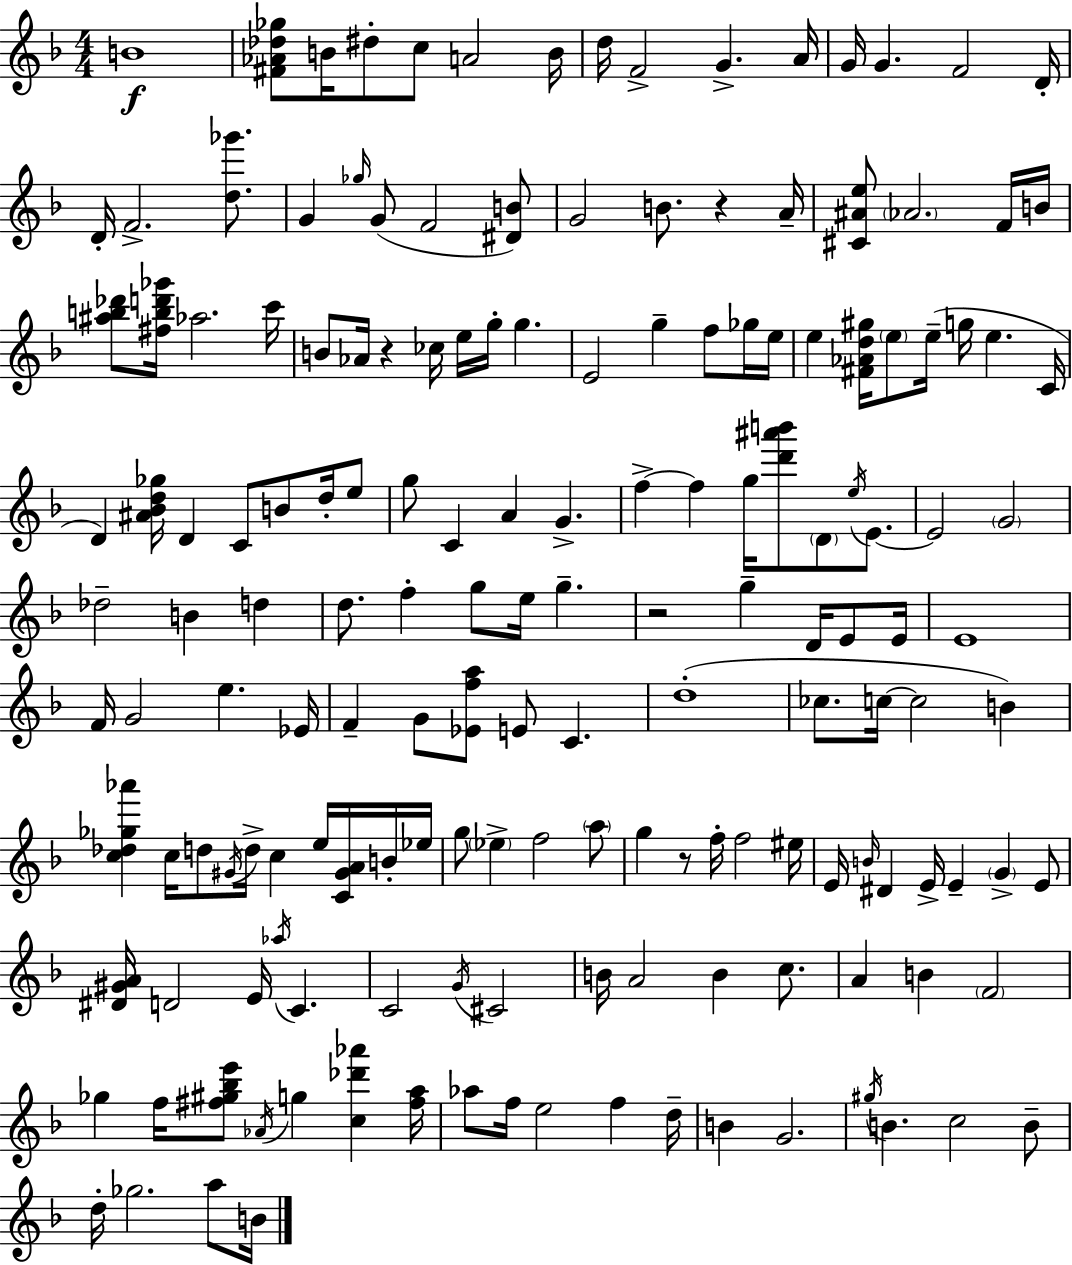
X:1
T:
M:4/4
L:1/8
K:F
!f!=B8 | [^F_A_d_g] =B/2 .^d c =A4 =B/2 | d/2 !accent!F4 !accent!G3 A/2 | G/2 G3 F4 .D/2 |
.D/2 !accent!F6 [d_g']3/2 | G2 {_g/2} (=G F4 [^D=B]) | G4 =B3/2 z2 !tenuto!A/2 | [^C^Ae] _A6 F/2 =B/2 |
[^a=b_d'] [^f=b=d'_g']/2 _a6 c'/2 | =B _A/2 z2 _c/2 e/2 .g/2 g3 | E4 !tenuto!g2 f _g/2 e/2 | e2 [^F_Ad^g]/2 e (!tenuto!e/2 =g/2 e3 C/2 |
D2) [^ABd_g]/2 D2 C =B .d/2 e | g C2 A2 !accent!G3 | !accent!f2- f2 g/2 [d'^a'=b'] D {/e/2} E3/2- | E4 G4 |
!tenuto!_d4 =B2 =d2 | d3/2 .f2 g e/2 !tenuto!g3 | z4 !tenuto!g2 D/2 E E/2 | E8 |
F/2 G4 e3 _E/2 | !tenuto!F2 G [_Efa] =E C3 | (.d8 | _c3/2 =c/2- =c4 =B2) |
[c_d_g_a']2 c/2 =d {/^G/2} !accent!=d/2 c2 e/2 [C^G=A]/2 .=B/2 _e/2 | g !accent!_e2 f4 a | g2 z .f/2 f4 ^e/2 | E/2 {=B/2} ^D2 !accent!E/2 !tenuto!E2 !accent!G2 E |
[^D^GA]/2 =D4 E/2 {/_a/2} C3 | C4 {/G/2} ^C4 | =B/2 A4 =B2 c3/2 | A2 =B2 F4 |
_g2 f/2 [^f^gbe'] {/_A/2} =g2 [c_d'_a']2 [^f=a]/2 | _a f/2 e4 f2 !tenuto!d/2 | =B2 G6 | {/^g/2} =B3 c4 !tenuto!=B |
.d/2 _g6 a =B/2 |]